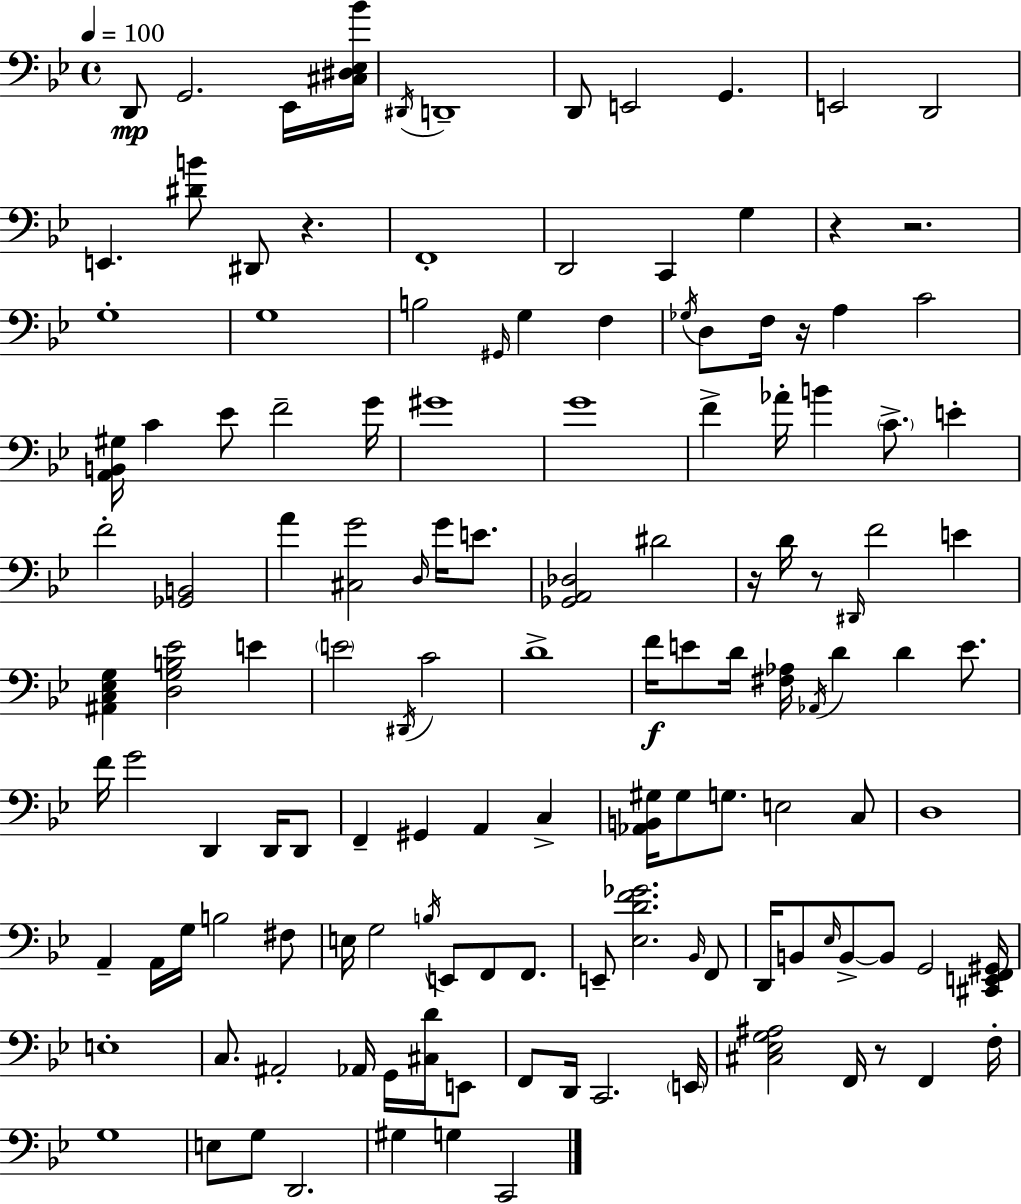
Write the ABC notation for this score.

X:1
T:
M:C
L:1/8
Q:1/4=100
K:Gm clef=bass
!mp!D,, G,,6 E,,/2 [^C,^D,E,B]/2 | {/^D,,/2} !tenuto!=D,,8 | D,, =E,,4 G,,3 | =E,,4 D,,4 |
=E,,3 [^D=B] ^D,, z3 | .F,,8 | D,,4 C,,2 G,2 | z2 z6 |
.G,8 | G,8 | =B,4 {^G,,/2} =G,2 F,2 | {/_G,/2} D, F,/2 z/2 A,2 C4 |
[A,,=B,,^G,]/2 C2 E !tenuto!F4 =G/2 | ^G8 | G8 | !accent!F2 ._A/2 =B2 !accent!C3/2 .=E2 |
.F4 [_G,,=B,,]4 | A2 [^C,G]4 {D,/2} G/2 =E3/2 | [_G,,A,,_D,]4 ^D4 | z/2 D/2 z {^D,,/2} F4 =E2 |
[^A,,C,E,G,]2 [D,G,=B,E]4 =E2 | =E4 {/^D,,/2} C4 | !accent!D8 | !f!F/2 =E D/2 [^F,_A,]/2 {/_A,,/2} D2 D2 =E3/2 |
F/2 G4 D,,2 D,,/2 D,, | !tenuto!F,,2 ^G,,2 A,,2 !accent!C,2 | [_A,,=B,,^G,]/2 ^G, =G,3/2 =E,4 C, | D,8 |
!tenuto!A,,2 A,,/2 G,/2 =B,4 ^F, | =E,/2 G,4 {/=B,/2} =E,, F,, F,,3/2 | !tenuto!=E,, [_E,DF_G]6 {B,,/2} F,, | D,,/2 =B,, {E,/2} !accent!=B,,- =B,, G,,4 [^C,,=E,,F,,^G,,]/2 |
.=E,8 | C,3/2 .^A,,4 _A,,/2 G,,/2 [^C,D]/2 =E,, | F,, D,,/2 C,,6 =E,,/2 | [^C,E,G,^A,]4 F,,/2 z F,,2 .F,/2 |
G,8 | =E, G, D,,6 | ^G,2 =G,2 C,,4 |]